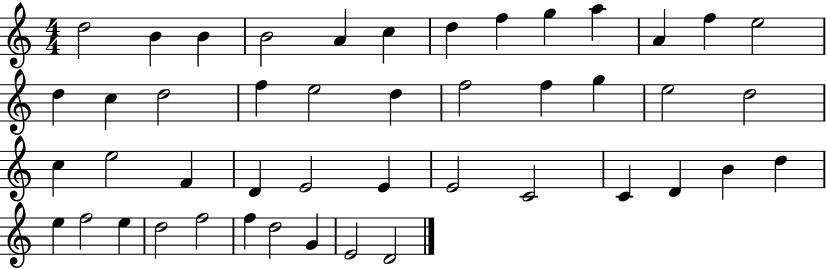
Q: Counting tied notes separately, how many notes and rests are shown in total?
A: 46